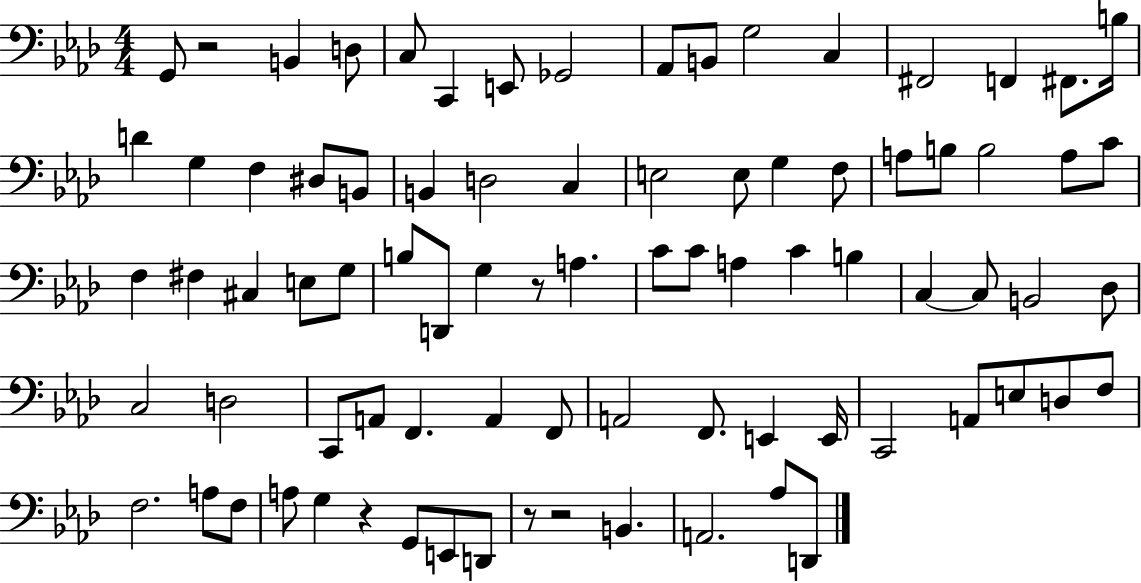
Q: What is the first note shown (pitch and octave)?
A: G2